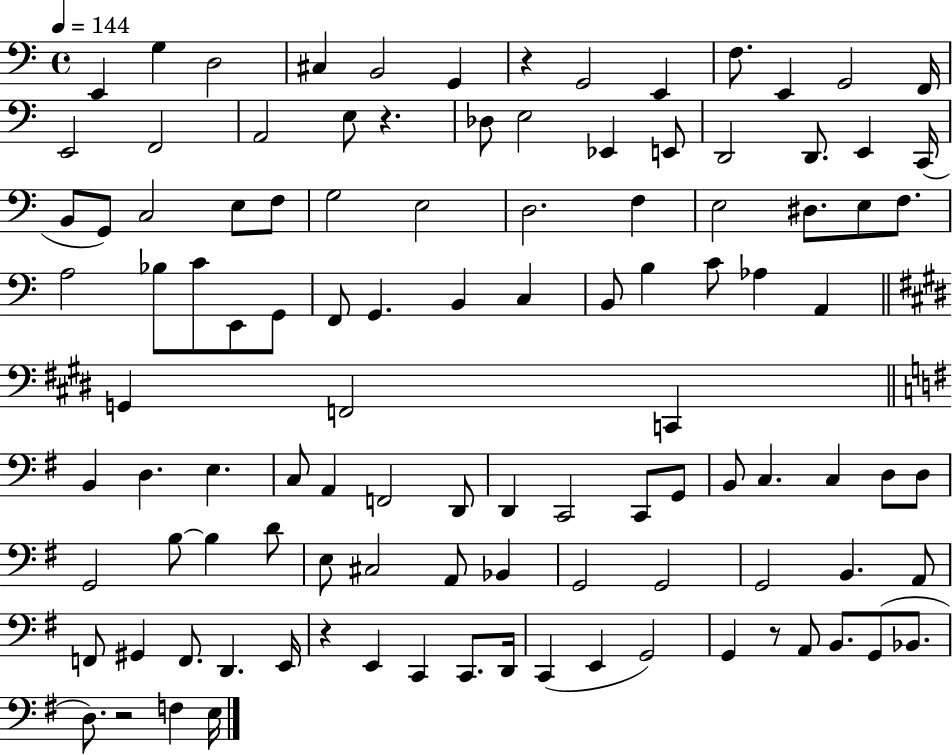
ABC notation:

X:1
T:
M:C
L:1/8
Q:1/4=144
K:C clef=bass
E,,2 G,2 D,4 | ^C,2 B,,4 G,,2 | z2 G,,4 E,,2 | F,3/2 E,,2 G,,4 F,,/2 |
E,,4 F,,4 | A,,4 E, z3 | _D, E,4 _E,,2 =E,, | D,,4 D,,3/2 E,,2 (C,,/2 |
B,, G,,) C,4 E, F, | G,4 E,4 | D,6 F,2 | E,4 ^D,3/2 E, F,3/2 |
A,4 _B, C E,, G,, | F,, G,,3 B,,2 C,2 | B,, B,2 C _A,2 =A,,2 ||
K:E clef=bass
=G,,2 =F,,4 =C,,2 ||
K:G clef=bass
B,,2 D,3 E,3 | C, A,,2 =F,,4 D,, | D,,2 C,,4 C,, G,, | B,, C,3 C,2 D, D, |
G,,4 B,- B,2 D | E, ^C,4 A,, _B,,2 | G,,4 G,,4 | G,,4 B,,3 A,, |
=F,, ^G,,2 =F,,3/2 D,,3 E,,/2 | z2 E,,2 C,,2 C,,3/2 D,,/2 | (C,,2 E,,2 G,,4) | G,,2 z A,, B,,3/2 (G,, _B,,3/2 |
D,3/2) z4 =F,2 E,/2 |]